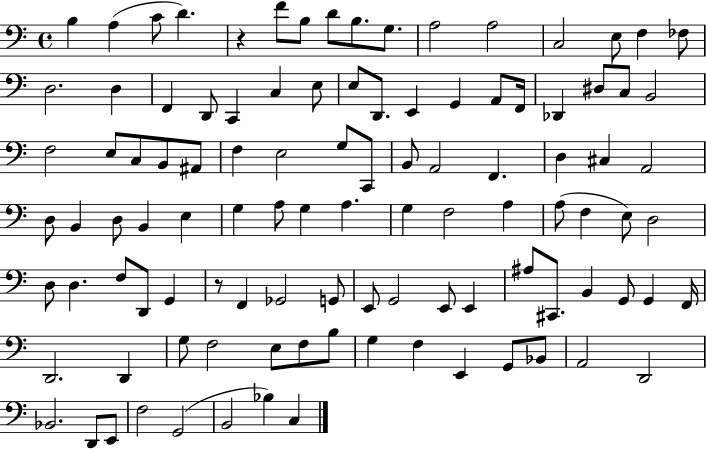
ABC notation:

X:1
T:
M:C
L:1/8
K:C clef=bass
B,2 (A,2 C D3) | z2 F B, D B,3/2 G,3/2 | A,4 A,4 | C,4 E, F,2 _F, |
D,6 D,2 | F,,2 D,, C,,2 C,2 E, | E, D,,3/2 E,,2 G,,2 A,, F,,/2 | _D,,2 ^D, C, B,,4 |
F,4 E, C, B,, ^A,, | F,2 E,4 G, C,, | B,, A,,4 F,,3 | D,2 ^C,2 A,,4 |
D, B,,2 D, B,,2 E,2 | G,2 A, G,2 A,3 | G,2 F,4 A,2 | (A, F,2 E,) D,4 |
D, D,3 F, D,, G,,2 | z F,,2 _G,,4 =G,, | E,, G,,4 E,, E,,2 | ^A, ^C,,3/2 B,,2 G,, G,,2 F,,/2 |
D,,6 D,,2 | G, F,4 E, F, B, | G,2 F,2 E,,2 G,, _B,, | A,,4 D,,4 |
_B,,6 D,, E,, | F,4 (G,,4 | B,,4 _B,2) C,2 |]